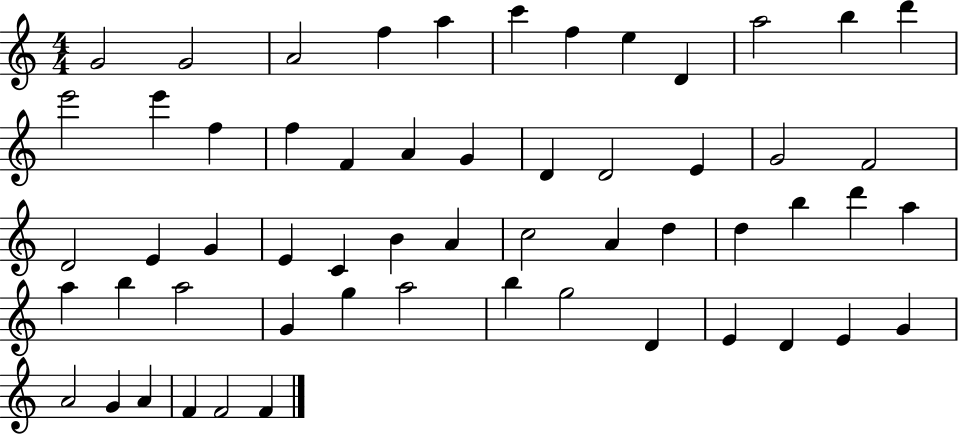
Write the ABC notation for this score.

X:1
T:
M:4/4
L:1/8
K:C
G4 G4 | A4 f2 a2 | c'2 f2 e2 D2 | a4 b2 d'2 |
e'4 e'2 f2 | f2 F2 A2 G2 | D2 D4 E2 | G4 F4 |
D4 E2 G2 | E2 C2 B2 A2 | c4 A2 d2 | d2 b2 d'2 a2 |
a2 b2 a4 | G2 g2 a4 | b2 g4 D2 | E2 D2 E2 G2 |
A4 G2 A2 | F2 F4 F2 |]